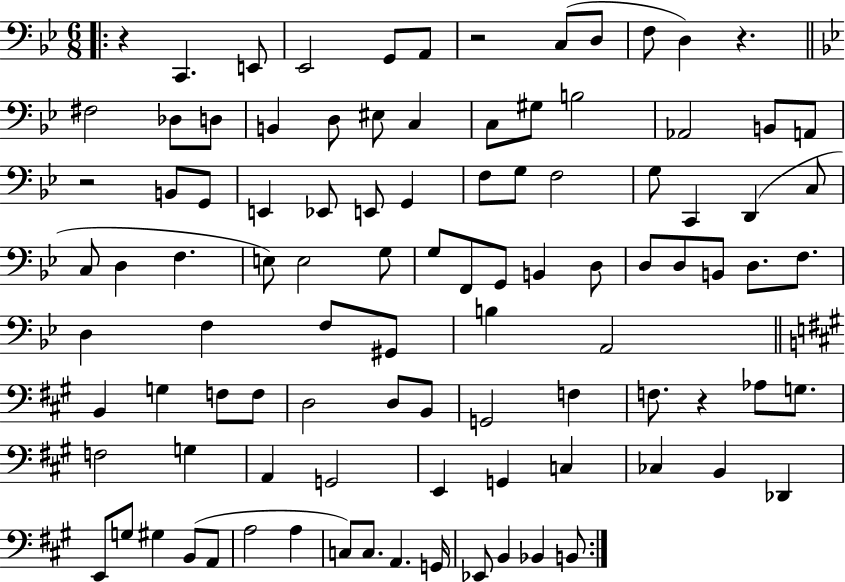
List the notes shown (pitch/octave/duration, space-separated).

R/q C2/q. E2/e Eb2/h G2/e A2/e R/h C3/e D3/e F3/e D3/q R/q. F#3/h Db3/e D3/e B2/q D3/e E#3/e C3/q C3/e G#3/e B3/h Ab2/h B2/e A2/e R/h B2/e G2/e E2/q Eb2/e E2/e G2/q F3/e G3/e F3/h G3/e C2/q D2/q C3/e C3/e D3/q F3/q. E3/e E3/h G3/e G3/e F2/e G2/e B2/q D3/e D3/e D3/e B2/e D3/e. F3/e. D3/q F3/q F3/e G#2/e B3/q A2/h B2/q G3/q F3/e F3/e D3/h D3/e B2/e G2/h F3/q F3/e. R/q Ab3/e G3/e. F3/h G3/q A2/q G2/h E2/q G2/q C3/q Cb3/q B2/q Db2/q E2/e G3/e G#3/q B2/e A2/e A3/h A3/q C3/e C3/e. A2/q. G2/s Eb2/e B2/q Bb2/q B2/e